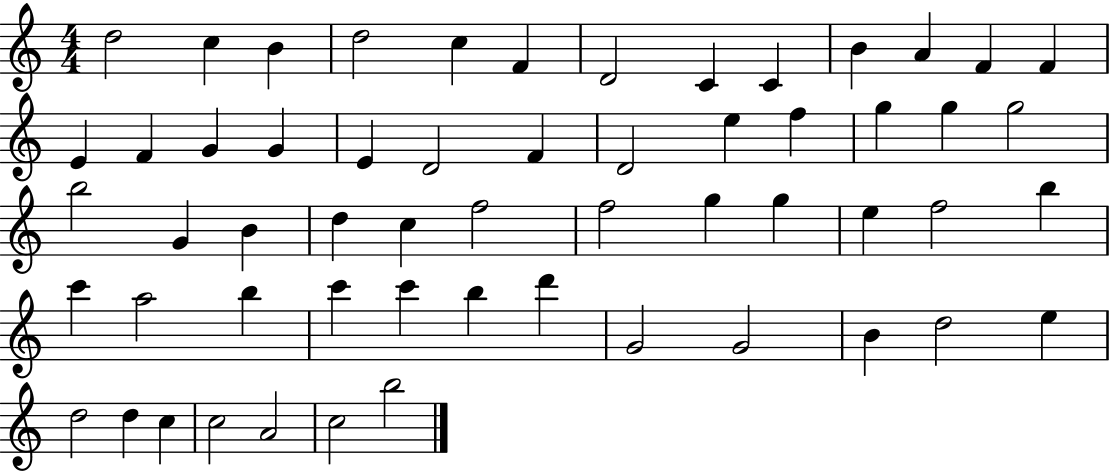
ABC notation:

X:1
T:
M:4/4
L:1/8
K:C
d4 c2 B2 | d4 c2 F2 | D4 C2 C2 | B2 A2 F2 F2 |
E2 F2 G2 G2 | E2 D4 F2 | D4 e2 f2 | g2 g2 g4 |
b4 G2 B2 | d2 c2 f4 | f4 g2 g2 | e2 f4 b2 |
c'2 a4 b2 | c'2 c'2 b2 d'2 | G4 G4 | B2 d4 e2 |
d4 d2 c2 | c4 A4 | c4 b4 |]